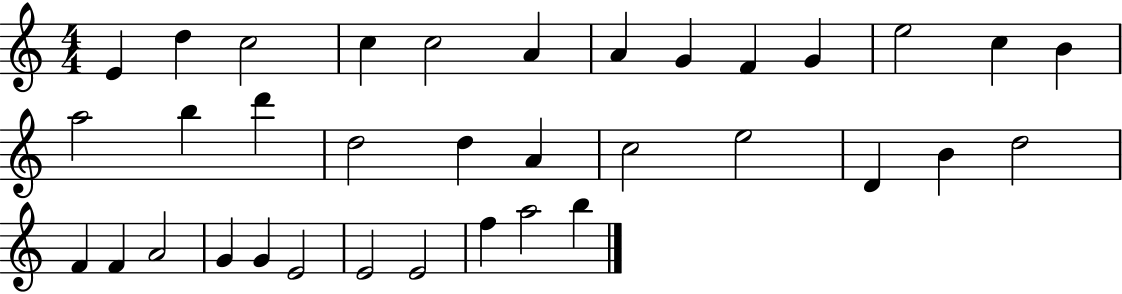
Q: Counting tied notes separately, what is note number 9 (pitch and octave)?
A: F4